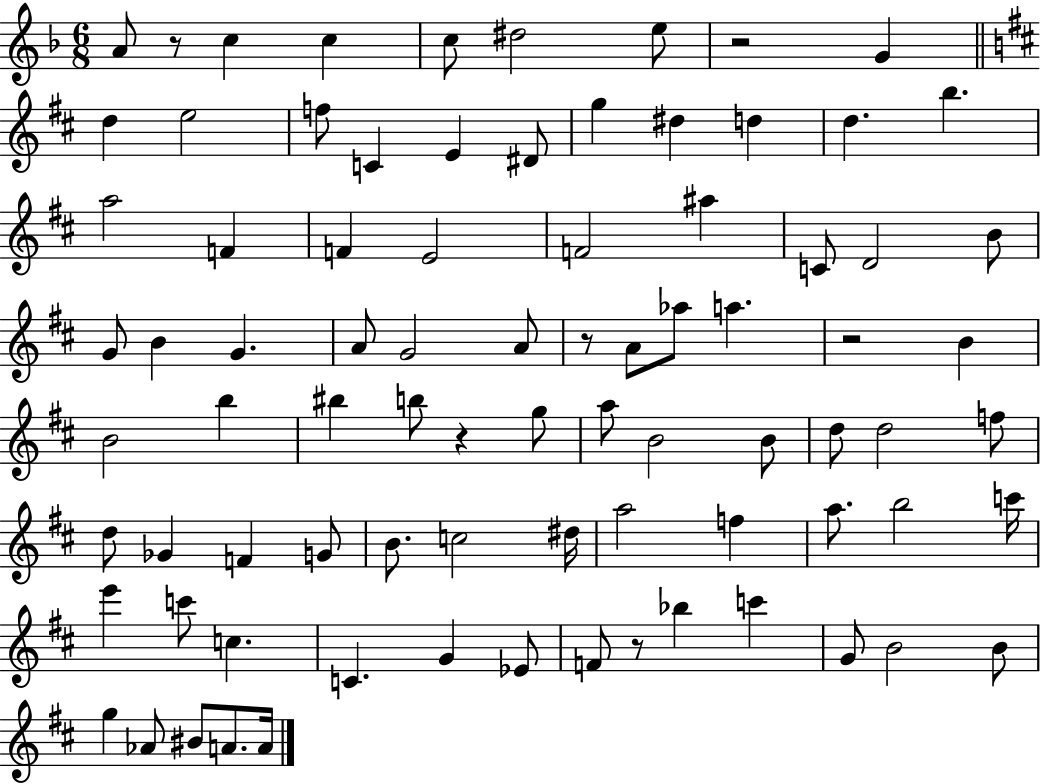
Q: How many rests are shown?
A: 6